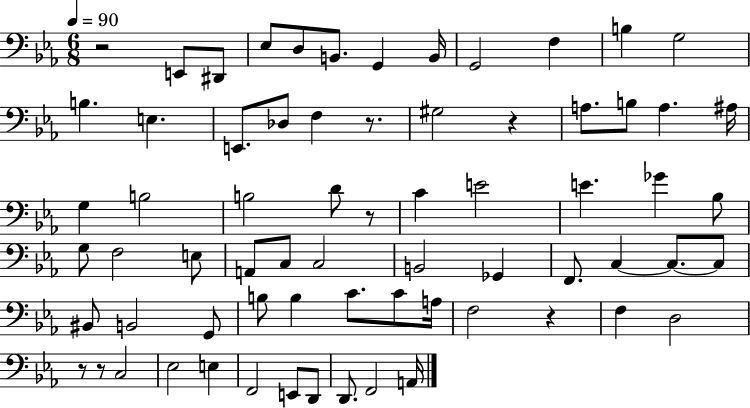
X:1
T:
M:6/8
L:1/8
Q:1/4=90
K:Eb clef=bass
z4 =E,, ^D,, | E, D, =B,,3/2 G,,2 =B,,/2 | G,,4 F,2 | =B,2 G,4 |
=B,3 =E,3 | =E,,3/2 _D, F,2 z3/2 | ^G,4 z2 | =A,3/2 =B, =A,3 ^A,/2 |
G,2 =B,4 | =B,4 D z | C2 =E4 | =E3 _G2 B, |
G, F,4 =E, | =A,, C, C,4 | =B,,4 _G,,2 | F,,3/2 C,2- C,3/2- C, |
^B,, =B,,4 G,, | =B, =B,2 C3/2 C =A,/2 | F,4 z2 | F,2 D,4 |
z z C,4 | E,4 =E,2 | F,,4 =E,, D,, | D,,3/2 F,,4 =A,,/2 |]